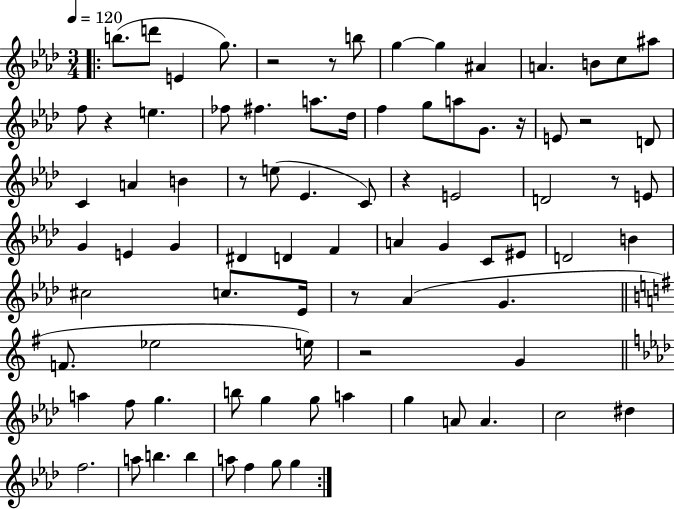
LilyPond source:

{
  \clef treble
  \numericTimeSignature
  \time 3/4
  \key aes \major
  \tempo 4 = 120
  \repeat volta 2 { \bar ".|:" b''8.( d'''8 e'4 g''8.) | r2 r8 b''8 | g''4~ g''4 ais'4 | a'4. b'8 c''8 ais''8 | \break f''8 r4 e''4. | fes''8 fis''4. a''8. des''16 | f''4 g''8 a''8 g'8. r16 | e'8 r2 d'8 | \break c'4 a'4 b'4 | r8 e''8( ees'4. c'8) | r4 e'2 | d'2 r8 e'8 | \break g'4 e'4 g'4 | dis'4 d'4 f'4 | a'4 g'4 c'8 eis'8 | d'2 b'4 | \break cis''2 c''8. ees'16 | r8 aes'4( g'4. | \bar "||" \break \key g \major f'8. ees''2 e''16) | r2 g'4 | \bar "||" \break \key f \minor a''4 f''8 g''4. | b''8 g''4 g''8 a''4 | g''4 a'8 a'4. | c''2 dis''4 | \break f''2. | a''8 b''4. b''4 | a''8 f''4 g''8 g''4 | }
}